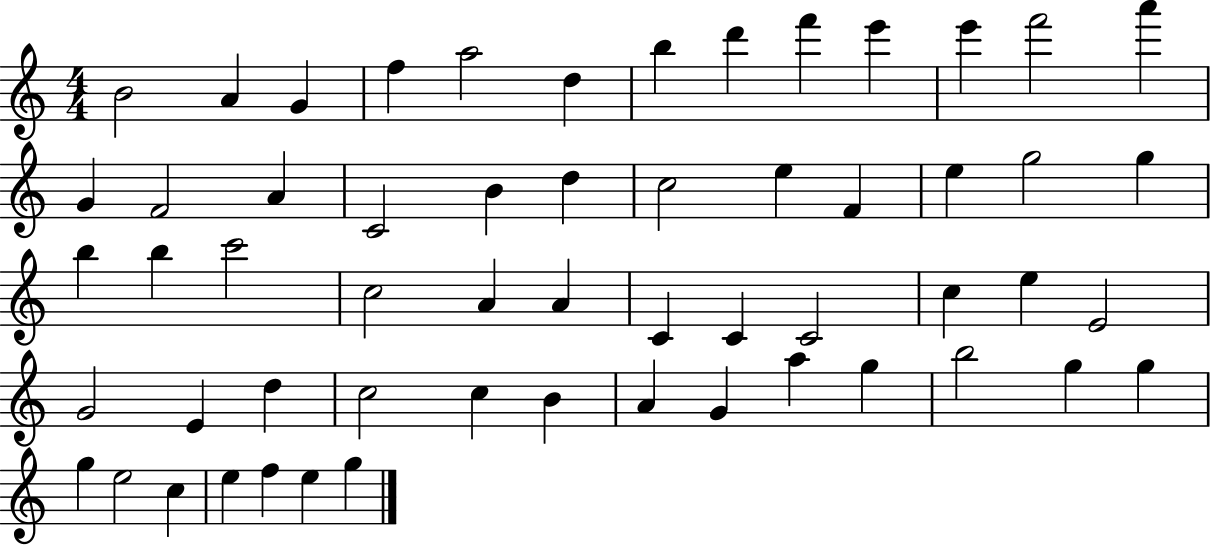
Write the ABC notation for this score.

X:1
T:
M:4/4
L:1/8
K:C
B4 A2 G2 | f2 a4 d2 | b2 d'2 f'2 e'2 | e'2 f'4 a'2 |
G2 F4 A2 | C4 B2 d2 | c4 e2 F2 | e2 g4 g2 |
b2 b2 c'4 | c4 A2 A2 | C2 C2 C4 | c2 e2 E4 |
G4 E2 d2 | c4 c2 B2 | A2 G2 a2 g2 | b4 g2 g2 |
g2 e4 c2 | e2 f2 e2 g2 |]